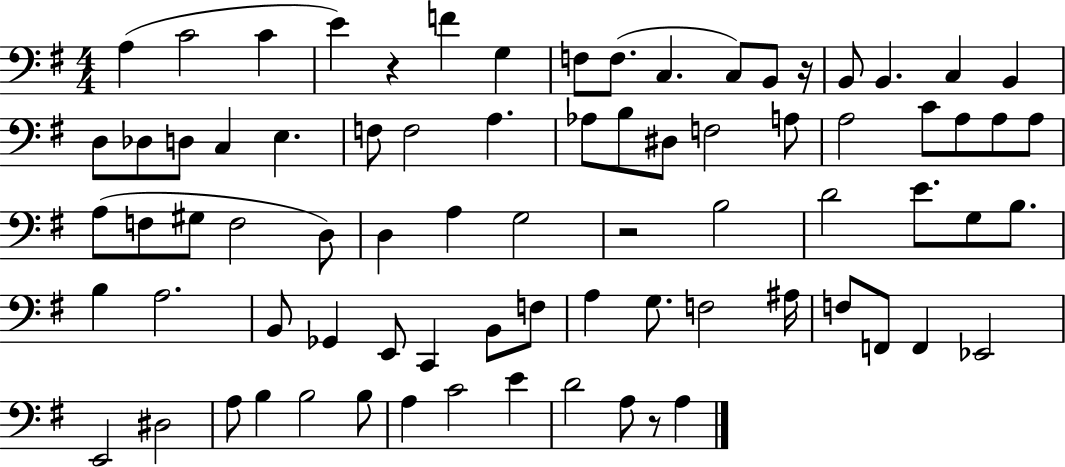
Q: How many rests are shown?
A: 4